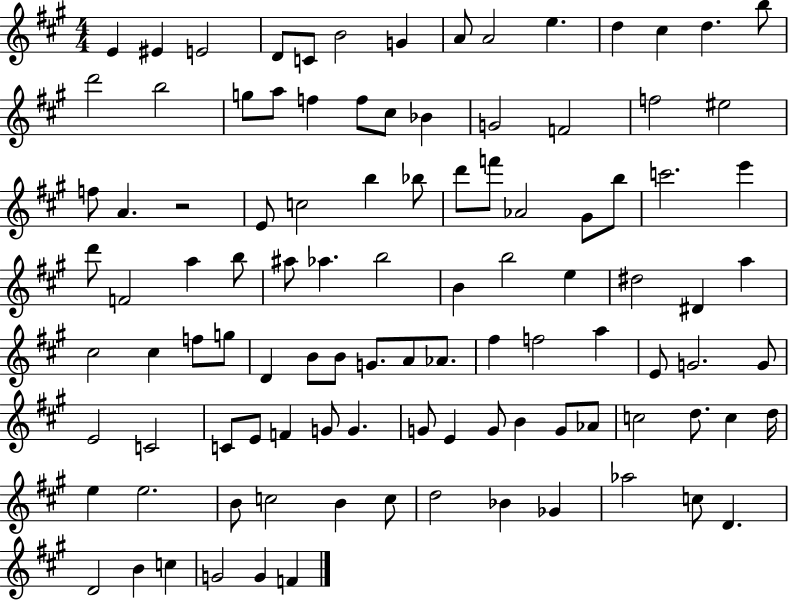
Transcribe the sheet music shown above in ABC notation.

X:1
T:
M:4/4
L:1/8
K:A
E2 ^E2 =E4 | D =C B4 =G2 | A A4 e3 | d2 c2 d3 b |
d'4 b4 | =g a =f2 =f c _B2 | =G4 =F4 | =f4 ^e4 |
=f A3 z4 | E =c4 b2 _b | d' =f' _A4 G b | =c'6 e'2 |
d' =F4 a2 b | ^a _a3 b4 | B2 b4 e2 | ^d4 ^D2 a2 |
c4 c2 =f =g | D2 B B =G3/2 A _A3/2 | f2 =f4 a2 | E =G6 =G |
E4 =C4 | =C E =F2 =G =G3 | =G E2 =G B2 =G _A | =c4 d3/2 =c2 d/2 |
e2 e6 | B =c4 B2 =c | d4 _B2 _G2 | _a4 =c D3 |
D4 B2 =c2 | =G4 =G2 =F2 |]